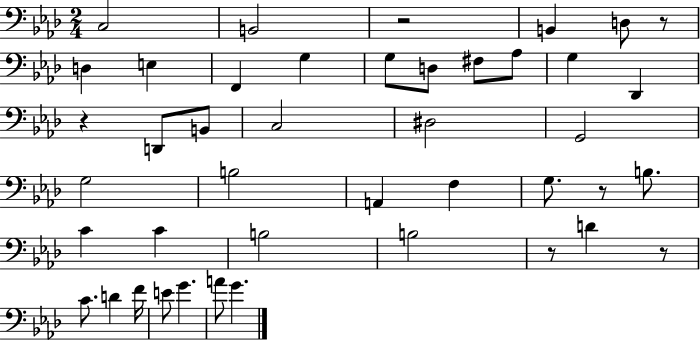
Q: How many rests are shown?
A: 6